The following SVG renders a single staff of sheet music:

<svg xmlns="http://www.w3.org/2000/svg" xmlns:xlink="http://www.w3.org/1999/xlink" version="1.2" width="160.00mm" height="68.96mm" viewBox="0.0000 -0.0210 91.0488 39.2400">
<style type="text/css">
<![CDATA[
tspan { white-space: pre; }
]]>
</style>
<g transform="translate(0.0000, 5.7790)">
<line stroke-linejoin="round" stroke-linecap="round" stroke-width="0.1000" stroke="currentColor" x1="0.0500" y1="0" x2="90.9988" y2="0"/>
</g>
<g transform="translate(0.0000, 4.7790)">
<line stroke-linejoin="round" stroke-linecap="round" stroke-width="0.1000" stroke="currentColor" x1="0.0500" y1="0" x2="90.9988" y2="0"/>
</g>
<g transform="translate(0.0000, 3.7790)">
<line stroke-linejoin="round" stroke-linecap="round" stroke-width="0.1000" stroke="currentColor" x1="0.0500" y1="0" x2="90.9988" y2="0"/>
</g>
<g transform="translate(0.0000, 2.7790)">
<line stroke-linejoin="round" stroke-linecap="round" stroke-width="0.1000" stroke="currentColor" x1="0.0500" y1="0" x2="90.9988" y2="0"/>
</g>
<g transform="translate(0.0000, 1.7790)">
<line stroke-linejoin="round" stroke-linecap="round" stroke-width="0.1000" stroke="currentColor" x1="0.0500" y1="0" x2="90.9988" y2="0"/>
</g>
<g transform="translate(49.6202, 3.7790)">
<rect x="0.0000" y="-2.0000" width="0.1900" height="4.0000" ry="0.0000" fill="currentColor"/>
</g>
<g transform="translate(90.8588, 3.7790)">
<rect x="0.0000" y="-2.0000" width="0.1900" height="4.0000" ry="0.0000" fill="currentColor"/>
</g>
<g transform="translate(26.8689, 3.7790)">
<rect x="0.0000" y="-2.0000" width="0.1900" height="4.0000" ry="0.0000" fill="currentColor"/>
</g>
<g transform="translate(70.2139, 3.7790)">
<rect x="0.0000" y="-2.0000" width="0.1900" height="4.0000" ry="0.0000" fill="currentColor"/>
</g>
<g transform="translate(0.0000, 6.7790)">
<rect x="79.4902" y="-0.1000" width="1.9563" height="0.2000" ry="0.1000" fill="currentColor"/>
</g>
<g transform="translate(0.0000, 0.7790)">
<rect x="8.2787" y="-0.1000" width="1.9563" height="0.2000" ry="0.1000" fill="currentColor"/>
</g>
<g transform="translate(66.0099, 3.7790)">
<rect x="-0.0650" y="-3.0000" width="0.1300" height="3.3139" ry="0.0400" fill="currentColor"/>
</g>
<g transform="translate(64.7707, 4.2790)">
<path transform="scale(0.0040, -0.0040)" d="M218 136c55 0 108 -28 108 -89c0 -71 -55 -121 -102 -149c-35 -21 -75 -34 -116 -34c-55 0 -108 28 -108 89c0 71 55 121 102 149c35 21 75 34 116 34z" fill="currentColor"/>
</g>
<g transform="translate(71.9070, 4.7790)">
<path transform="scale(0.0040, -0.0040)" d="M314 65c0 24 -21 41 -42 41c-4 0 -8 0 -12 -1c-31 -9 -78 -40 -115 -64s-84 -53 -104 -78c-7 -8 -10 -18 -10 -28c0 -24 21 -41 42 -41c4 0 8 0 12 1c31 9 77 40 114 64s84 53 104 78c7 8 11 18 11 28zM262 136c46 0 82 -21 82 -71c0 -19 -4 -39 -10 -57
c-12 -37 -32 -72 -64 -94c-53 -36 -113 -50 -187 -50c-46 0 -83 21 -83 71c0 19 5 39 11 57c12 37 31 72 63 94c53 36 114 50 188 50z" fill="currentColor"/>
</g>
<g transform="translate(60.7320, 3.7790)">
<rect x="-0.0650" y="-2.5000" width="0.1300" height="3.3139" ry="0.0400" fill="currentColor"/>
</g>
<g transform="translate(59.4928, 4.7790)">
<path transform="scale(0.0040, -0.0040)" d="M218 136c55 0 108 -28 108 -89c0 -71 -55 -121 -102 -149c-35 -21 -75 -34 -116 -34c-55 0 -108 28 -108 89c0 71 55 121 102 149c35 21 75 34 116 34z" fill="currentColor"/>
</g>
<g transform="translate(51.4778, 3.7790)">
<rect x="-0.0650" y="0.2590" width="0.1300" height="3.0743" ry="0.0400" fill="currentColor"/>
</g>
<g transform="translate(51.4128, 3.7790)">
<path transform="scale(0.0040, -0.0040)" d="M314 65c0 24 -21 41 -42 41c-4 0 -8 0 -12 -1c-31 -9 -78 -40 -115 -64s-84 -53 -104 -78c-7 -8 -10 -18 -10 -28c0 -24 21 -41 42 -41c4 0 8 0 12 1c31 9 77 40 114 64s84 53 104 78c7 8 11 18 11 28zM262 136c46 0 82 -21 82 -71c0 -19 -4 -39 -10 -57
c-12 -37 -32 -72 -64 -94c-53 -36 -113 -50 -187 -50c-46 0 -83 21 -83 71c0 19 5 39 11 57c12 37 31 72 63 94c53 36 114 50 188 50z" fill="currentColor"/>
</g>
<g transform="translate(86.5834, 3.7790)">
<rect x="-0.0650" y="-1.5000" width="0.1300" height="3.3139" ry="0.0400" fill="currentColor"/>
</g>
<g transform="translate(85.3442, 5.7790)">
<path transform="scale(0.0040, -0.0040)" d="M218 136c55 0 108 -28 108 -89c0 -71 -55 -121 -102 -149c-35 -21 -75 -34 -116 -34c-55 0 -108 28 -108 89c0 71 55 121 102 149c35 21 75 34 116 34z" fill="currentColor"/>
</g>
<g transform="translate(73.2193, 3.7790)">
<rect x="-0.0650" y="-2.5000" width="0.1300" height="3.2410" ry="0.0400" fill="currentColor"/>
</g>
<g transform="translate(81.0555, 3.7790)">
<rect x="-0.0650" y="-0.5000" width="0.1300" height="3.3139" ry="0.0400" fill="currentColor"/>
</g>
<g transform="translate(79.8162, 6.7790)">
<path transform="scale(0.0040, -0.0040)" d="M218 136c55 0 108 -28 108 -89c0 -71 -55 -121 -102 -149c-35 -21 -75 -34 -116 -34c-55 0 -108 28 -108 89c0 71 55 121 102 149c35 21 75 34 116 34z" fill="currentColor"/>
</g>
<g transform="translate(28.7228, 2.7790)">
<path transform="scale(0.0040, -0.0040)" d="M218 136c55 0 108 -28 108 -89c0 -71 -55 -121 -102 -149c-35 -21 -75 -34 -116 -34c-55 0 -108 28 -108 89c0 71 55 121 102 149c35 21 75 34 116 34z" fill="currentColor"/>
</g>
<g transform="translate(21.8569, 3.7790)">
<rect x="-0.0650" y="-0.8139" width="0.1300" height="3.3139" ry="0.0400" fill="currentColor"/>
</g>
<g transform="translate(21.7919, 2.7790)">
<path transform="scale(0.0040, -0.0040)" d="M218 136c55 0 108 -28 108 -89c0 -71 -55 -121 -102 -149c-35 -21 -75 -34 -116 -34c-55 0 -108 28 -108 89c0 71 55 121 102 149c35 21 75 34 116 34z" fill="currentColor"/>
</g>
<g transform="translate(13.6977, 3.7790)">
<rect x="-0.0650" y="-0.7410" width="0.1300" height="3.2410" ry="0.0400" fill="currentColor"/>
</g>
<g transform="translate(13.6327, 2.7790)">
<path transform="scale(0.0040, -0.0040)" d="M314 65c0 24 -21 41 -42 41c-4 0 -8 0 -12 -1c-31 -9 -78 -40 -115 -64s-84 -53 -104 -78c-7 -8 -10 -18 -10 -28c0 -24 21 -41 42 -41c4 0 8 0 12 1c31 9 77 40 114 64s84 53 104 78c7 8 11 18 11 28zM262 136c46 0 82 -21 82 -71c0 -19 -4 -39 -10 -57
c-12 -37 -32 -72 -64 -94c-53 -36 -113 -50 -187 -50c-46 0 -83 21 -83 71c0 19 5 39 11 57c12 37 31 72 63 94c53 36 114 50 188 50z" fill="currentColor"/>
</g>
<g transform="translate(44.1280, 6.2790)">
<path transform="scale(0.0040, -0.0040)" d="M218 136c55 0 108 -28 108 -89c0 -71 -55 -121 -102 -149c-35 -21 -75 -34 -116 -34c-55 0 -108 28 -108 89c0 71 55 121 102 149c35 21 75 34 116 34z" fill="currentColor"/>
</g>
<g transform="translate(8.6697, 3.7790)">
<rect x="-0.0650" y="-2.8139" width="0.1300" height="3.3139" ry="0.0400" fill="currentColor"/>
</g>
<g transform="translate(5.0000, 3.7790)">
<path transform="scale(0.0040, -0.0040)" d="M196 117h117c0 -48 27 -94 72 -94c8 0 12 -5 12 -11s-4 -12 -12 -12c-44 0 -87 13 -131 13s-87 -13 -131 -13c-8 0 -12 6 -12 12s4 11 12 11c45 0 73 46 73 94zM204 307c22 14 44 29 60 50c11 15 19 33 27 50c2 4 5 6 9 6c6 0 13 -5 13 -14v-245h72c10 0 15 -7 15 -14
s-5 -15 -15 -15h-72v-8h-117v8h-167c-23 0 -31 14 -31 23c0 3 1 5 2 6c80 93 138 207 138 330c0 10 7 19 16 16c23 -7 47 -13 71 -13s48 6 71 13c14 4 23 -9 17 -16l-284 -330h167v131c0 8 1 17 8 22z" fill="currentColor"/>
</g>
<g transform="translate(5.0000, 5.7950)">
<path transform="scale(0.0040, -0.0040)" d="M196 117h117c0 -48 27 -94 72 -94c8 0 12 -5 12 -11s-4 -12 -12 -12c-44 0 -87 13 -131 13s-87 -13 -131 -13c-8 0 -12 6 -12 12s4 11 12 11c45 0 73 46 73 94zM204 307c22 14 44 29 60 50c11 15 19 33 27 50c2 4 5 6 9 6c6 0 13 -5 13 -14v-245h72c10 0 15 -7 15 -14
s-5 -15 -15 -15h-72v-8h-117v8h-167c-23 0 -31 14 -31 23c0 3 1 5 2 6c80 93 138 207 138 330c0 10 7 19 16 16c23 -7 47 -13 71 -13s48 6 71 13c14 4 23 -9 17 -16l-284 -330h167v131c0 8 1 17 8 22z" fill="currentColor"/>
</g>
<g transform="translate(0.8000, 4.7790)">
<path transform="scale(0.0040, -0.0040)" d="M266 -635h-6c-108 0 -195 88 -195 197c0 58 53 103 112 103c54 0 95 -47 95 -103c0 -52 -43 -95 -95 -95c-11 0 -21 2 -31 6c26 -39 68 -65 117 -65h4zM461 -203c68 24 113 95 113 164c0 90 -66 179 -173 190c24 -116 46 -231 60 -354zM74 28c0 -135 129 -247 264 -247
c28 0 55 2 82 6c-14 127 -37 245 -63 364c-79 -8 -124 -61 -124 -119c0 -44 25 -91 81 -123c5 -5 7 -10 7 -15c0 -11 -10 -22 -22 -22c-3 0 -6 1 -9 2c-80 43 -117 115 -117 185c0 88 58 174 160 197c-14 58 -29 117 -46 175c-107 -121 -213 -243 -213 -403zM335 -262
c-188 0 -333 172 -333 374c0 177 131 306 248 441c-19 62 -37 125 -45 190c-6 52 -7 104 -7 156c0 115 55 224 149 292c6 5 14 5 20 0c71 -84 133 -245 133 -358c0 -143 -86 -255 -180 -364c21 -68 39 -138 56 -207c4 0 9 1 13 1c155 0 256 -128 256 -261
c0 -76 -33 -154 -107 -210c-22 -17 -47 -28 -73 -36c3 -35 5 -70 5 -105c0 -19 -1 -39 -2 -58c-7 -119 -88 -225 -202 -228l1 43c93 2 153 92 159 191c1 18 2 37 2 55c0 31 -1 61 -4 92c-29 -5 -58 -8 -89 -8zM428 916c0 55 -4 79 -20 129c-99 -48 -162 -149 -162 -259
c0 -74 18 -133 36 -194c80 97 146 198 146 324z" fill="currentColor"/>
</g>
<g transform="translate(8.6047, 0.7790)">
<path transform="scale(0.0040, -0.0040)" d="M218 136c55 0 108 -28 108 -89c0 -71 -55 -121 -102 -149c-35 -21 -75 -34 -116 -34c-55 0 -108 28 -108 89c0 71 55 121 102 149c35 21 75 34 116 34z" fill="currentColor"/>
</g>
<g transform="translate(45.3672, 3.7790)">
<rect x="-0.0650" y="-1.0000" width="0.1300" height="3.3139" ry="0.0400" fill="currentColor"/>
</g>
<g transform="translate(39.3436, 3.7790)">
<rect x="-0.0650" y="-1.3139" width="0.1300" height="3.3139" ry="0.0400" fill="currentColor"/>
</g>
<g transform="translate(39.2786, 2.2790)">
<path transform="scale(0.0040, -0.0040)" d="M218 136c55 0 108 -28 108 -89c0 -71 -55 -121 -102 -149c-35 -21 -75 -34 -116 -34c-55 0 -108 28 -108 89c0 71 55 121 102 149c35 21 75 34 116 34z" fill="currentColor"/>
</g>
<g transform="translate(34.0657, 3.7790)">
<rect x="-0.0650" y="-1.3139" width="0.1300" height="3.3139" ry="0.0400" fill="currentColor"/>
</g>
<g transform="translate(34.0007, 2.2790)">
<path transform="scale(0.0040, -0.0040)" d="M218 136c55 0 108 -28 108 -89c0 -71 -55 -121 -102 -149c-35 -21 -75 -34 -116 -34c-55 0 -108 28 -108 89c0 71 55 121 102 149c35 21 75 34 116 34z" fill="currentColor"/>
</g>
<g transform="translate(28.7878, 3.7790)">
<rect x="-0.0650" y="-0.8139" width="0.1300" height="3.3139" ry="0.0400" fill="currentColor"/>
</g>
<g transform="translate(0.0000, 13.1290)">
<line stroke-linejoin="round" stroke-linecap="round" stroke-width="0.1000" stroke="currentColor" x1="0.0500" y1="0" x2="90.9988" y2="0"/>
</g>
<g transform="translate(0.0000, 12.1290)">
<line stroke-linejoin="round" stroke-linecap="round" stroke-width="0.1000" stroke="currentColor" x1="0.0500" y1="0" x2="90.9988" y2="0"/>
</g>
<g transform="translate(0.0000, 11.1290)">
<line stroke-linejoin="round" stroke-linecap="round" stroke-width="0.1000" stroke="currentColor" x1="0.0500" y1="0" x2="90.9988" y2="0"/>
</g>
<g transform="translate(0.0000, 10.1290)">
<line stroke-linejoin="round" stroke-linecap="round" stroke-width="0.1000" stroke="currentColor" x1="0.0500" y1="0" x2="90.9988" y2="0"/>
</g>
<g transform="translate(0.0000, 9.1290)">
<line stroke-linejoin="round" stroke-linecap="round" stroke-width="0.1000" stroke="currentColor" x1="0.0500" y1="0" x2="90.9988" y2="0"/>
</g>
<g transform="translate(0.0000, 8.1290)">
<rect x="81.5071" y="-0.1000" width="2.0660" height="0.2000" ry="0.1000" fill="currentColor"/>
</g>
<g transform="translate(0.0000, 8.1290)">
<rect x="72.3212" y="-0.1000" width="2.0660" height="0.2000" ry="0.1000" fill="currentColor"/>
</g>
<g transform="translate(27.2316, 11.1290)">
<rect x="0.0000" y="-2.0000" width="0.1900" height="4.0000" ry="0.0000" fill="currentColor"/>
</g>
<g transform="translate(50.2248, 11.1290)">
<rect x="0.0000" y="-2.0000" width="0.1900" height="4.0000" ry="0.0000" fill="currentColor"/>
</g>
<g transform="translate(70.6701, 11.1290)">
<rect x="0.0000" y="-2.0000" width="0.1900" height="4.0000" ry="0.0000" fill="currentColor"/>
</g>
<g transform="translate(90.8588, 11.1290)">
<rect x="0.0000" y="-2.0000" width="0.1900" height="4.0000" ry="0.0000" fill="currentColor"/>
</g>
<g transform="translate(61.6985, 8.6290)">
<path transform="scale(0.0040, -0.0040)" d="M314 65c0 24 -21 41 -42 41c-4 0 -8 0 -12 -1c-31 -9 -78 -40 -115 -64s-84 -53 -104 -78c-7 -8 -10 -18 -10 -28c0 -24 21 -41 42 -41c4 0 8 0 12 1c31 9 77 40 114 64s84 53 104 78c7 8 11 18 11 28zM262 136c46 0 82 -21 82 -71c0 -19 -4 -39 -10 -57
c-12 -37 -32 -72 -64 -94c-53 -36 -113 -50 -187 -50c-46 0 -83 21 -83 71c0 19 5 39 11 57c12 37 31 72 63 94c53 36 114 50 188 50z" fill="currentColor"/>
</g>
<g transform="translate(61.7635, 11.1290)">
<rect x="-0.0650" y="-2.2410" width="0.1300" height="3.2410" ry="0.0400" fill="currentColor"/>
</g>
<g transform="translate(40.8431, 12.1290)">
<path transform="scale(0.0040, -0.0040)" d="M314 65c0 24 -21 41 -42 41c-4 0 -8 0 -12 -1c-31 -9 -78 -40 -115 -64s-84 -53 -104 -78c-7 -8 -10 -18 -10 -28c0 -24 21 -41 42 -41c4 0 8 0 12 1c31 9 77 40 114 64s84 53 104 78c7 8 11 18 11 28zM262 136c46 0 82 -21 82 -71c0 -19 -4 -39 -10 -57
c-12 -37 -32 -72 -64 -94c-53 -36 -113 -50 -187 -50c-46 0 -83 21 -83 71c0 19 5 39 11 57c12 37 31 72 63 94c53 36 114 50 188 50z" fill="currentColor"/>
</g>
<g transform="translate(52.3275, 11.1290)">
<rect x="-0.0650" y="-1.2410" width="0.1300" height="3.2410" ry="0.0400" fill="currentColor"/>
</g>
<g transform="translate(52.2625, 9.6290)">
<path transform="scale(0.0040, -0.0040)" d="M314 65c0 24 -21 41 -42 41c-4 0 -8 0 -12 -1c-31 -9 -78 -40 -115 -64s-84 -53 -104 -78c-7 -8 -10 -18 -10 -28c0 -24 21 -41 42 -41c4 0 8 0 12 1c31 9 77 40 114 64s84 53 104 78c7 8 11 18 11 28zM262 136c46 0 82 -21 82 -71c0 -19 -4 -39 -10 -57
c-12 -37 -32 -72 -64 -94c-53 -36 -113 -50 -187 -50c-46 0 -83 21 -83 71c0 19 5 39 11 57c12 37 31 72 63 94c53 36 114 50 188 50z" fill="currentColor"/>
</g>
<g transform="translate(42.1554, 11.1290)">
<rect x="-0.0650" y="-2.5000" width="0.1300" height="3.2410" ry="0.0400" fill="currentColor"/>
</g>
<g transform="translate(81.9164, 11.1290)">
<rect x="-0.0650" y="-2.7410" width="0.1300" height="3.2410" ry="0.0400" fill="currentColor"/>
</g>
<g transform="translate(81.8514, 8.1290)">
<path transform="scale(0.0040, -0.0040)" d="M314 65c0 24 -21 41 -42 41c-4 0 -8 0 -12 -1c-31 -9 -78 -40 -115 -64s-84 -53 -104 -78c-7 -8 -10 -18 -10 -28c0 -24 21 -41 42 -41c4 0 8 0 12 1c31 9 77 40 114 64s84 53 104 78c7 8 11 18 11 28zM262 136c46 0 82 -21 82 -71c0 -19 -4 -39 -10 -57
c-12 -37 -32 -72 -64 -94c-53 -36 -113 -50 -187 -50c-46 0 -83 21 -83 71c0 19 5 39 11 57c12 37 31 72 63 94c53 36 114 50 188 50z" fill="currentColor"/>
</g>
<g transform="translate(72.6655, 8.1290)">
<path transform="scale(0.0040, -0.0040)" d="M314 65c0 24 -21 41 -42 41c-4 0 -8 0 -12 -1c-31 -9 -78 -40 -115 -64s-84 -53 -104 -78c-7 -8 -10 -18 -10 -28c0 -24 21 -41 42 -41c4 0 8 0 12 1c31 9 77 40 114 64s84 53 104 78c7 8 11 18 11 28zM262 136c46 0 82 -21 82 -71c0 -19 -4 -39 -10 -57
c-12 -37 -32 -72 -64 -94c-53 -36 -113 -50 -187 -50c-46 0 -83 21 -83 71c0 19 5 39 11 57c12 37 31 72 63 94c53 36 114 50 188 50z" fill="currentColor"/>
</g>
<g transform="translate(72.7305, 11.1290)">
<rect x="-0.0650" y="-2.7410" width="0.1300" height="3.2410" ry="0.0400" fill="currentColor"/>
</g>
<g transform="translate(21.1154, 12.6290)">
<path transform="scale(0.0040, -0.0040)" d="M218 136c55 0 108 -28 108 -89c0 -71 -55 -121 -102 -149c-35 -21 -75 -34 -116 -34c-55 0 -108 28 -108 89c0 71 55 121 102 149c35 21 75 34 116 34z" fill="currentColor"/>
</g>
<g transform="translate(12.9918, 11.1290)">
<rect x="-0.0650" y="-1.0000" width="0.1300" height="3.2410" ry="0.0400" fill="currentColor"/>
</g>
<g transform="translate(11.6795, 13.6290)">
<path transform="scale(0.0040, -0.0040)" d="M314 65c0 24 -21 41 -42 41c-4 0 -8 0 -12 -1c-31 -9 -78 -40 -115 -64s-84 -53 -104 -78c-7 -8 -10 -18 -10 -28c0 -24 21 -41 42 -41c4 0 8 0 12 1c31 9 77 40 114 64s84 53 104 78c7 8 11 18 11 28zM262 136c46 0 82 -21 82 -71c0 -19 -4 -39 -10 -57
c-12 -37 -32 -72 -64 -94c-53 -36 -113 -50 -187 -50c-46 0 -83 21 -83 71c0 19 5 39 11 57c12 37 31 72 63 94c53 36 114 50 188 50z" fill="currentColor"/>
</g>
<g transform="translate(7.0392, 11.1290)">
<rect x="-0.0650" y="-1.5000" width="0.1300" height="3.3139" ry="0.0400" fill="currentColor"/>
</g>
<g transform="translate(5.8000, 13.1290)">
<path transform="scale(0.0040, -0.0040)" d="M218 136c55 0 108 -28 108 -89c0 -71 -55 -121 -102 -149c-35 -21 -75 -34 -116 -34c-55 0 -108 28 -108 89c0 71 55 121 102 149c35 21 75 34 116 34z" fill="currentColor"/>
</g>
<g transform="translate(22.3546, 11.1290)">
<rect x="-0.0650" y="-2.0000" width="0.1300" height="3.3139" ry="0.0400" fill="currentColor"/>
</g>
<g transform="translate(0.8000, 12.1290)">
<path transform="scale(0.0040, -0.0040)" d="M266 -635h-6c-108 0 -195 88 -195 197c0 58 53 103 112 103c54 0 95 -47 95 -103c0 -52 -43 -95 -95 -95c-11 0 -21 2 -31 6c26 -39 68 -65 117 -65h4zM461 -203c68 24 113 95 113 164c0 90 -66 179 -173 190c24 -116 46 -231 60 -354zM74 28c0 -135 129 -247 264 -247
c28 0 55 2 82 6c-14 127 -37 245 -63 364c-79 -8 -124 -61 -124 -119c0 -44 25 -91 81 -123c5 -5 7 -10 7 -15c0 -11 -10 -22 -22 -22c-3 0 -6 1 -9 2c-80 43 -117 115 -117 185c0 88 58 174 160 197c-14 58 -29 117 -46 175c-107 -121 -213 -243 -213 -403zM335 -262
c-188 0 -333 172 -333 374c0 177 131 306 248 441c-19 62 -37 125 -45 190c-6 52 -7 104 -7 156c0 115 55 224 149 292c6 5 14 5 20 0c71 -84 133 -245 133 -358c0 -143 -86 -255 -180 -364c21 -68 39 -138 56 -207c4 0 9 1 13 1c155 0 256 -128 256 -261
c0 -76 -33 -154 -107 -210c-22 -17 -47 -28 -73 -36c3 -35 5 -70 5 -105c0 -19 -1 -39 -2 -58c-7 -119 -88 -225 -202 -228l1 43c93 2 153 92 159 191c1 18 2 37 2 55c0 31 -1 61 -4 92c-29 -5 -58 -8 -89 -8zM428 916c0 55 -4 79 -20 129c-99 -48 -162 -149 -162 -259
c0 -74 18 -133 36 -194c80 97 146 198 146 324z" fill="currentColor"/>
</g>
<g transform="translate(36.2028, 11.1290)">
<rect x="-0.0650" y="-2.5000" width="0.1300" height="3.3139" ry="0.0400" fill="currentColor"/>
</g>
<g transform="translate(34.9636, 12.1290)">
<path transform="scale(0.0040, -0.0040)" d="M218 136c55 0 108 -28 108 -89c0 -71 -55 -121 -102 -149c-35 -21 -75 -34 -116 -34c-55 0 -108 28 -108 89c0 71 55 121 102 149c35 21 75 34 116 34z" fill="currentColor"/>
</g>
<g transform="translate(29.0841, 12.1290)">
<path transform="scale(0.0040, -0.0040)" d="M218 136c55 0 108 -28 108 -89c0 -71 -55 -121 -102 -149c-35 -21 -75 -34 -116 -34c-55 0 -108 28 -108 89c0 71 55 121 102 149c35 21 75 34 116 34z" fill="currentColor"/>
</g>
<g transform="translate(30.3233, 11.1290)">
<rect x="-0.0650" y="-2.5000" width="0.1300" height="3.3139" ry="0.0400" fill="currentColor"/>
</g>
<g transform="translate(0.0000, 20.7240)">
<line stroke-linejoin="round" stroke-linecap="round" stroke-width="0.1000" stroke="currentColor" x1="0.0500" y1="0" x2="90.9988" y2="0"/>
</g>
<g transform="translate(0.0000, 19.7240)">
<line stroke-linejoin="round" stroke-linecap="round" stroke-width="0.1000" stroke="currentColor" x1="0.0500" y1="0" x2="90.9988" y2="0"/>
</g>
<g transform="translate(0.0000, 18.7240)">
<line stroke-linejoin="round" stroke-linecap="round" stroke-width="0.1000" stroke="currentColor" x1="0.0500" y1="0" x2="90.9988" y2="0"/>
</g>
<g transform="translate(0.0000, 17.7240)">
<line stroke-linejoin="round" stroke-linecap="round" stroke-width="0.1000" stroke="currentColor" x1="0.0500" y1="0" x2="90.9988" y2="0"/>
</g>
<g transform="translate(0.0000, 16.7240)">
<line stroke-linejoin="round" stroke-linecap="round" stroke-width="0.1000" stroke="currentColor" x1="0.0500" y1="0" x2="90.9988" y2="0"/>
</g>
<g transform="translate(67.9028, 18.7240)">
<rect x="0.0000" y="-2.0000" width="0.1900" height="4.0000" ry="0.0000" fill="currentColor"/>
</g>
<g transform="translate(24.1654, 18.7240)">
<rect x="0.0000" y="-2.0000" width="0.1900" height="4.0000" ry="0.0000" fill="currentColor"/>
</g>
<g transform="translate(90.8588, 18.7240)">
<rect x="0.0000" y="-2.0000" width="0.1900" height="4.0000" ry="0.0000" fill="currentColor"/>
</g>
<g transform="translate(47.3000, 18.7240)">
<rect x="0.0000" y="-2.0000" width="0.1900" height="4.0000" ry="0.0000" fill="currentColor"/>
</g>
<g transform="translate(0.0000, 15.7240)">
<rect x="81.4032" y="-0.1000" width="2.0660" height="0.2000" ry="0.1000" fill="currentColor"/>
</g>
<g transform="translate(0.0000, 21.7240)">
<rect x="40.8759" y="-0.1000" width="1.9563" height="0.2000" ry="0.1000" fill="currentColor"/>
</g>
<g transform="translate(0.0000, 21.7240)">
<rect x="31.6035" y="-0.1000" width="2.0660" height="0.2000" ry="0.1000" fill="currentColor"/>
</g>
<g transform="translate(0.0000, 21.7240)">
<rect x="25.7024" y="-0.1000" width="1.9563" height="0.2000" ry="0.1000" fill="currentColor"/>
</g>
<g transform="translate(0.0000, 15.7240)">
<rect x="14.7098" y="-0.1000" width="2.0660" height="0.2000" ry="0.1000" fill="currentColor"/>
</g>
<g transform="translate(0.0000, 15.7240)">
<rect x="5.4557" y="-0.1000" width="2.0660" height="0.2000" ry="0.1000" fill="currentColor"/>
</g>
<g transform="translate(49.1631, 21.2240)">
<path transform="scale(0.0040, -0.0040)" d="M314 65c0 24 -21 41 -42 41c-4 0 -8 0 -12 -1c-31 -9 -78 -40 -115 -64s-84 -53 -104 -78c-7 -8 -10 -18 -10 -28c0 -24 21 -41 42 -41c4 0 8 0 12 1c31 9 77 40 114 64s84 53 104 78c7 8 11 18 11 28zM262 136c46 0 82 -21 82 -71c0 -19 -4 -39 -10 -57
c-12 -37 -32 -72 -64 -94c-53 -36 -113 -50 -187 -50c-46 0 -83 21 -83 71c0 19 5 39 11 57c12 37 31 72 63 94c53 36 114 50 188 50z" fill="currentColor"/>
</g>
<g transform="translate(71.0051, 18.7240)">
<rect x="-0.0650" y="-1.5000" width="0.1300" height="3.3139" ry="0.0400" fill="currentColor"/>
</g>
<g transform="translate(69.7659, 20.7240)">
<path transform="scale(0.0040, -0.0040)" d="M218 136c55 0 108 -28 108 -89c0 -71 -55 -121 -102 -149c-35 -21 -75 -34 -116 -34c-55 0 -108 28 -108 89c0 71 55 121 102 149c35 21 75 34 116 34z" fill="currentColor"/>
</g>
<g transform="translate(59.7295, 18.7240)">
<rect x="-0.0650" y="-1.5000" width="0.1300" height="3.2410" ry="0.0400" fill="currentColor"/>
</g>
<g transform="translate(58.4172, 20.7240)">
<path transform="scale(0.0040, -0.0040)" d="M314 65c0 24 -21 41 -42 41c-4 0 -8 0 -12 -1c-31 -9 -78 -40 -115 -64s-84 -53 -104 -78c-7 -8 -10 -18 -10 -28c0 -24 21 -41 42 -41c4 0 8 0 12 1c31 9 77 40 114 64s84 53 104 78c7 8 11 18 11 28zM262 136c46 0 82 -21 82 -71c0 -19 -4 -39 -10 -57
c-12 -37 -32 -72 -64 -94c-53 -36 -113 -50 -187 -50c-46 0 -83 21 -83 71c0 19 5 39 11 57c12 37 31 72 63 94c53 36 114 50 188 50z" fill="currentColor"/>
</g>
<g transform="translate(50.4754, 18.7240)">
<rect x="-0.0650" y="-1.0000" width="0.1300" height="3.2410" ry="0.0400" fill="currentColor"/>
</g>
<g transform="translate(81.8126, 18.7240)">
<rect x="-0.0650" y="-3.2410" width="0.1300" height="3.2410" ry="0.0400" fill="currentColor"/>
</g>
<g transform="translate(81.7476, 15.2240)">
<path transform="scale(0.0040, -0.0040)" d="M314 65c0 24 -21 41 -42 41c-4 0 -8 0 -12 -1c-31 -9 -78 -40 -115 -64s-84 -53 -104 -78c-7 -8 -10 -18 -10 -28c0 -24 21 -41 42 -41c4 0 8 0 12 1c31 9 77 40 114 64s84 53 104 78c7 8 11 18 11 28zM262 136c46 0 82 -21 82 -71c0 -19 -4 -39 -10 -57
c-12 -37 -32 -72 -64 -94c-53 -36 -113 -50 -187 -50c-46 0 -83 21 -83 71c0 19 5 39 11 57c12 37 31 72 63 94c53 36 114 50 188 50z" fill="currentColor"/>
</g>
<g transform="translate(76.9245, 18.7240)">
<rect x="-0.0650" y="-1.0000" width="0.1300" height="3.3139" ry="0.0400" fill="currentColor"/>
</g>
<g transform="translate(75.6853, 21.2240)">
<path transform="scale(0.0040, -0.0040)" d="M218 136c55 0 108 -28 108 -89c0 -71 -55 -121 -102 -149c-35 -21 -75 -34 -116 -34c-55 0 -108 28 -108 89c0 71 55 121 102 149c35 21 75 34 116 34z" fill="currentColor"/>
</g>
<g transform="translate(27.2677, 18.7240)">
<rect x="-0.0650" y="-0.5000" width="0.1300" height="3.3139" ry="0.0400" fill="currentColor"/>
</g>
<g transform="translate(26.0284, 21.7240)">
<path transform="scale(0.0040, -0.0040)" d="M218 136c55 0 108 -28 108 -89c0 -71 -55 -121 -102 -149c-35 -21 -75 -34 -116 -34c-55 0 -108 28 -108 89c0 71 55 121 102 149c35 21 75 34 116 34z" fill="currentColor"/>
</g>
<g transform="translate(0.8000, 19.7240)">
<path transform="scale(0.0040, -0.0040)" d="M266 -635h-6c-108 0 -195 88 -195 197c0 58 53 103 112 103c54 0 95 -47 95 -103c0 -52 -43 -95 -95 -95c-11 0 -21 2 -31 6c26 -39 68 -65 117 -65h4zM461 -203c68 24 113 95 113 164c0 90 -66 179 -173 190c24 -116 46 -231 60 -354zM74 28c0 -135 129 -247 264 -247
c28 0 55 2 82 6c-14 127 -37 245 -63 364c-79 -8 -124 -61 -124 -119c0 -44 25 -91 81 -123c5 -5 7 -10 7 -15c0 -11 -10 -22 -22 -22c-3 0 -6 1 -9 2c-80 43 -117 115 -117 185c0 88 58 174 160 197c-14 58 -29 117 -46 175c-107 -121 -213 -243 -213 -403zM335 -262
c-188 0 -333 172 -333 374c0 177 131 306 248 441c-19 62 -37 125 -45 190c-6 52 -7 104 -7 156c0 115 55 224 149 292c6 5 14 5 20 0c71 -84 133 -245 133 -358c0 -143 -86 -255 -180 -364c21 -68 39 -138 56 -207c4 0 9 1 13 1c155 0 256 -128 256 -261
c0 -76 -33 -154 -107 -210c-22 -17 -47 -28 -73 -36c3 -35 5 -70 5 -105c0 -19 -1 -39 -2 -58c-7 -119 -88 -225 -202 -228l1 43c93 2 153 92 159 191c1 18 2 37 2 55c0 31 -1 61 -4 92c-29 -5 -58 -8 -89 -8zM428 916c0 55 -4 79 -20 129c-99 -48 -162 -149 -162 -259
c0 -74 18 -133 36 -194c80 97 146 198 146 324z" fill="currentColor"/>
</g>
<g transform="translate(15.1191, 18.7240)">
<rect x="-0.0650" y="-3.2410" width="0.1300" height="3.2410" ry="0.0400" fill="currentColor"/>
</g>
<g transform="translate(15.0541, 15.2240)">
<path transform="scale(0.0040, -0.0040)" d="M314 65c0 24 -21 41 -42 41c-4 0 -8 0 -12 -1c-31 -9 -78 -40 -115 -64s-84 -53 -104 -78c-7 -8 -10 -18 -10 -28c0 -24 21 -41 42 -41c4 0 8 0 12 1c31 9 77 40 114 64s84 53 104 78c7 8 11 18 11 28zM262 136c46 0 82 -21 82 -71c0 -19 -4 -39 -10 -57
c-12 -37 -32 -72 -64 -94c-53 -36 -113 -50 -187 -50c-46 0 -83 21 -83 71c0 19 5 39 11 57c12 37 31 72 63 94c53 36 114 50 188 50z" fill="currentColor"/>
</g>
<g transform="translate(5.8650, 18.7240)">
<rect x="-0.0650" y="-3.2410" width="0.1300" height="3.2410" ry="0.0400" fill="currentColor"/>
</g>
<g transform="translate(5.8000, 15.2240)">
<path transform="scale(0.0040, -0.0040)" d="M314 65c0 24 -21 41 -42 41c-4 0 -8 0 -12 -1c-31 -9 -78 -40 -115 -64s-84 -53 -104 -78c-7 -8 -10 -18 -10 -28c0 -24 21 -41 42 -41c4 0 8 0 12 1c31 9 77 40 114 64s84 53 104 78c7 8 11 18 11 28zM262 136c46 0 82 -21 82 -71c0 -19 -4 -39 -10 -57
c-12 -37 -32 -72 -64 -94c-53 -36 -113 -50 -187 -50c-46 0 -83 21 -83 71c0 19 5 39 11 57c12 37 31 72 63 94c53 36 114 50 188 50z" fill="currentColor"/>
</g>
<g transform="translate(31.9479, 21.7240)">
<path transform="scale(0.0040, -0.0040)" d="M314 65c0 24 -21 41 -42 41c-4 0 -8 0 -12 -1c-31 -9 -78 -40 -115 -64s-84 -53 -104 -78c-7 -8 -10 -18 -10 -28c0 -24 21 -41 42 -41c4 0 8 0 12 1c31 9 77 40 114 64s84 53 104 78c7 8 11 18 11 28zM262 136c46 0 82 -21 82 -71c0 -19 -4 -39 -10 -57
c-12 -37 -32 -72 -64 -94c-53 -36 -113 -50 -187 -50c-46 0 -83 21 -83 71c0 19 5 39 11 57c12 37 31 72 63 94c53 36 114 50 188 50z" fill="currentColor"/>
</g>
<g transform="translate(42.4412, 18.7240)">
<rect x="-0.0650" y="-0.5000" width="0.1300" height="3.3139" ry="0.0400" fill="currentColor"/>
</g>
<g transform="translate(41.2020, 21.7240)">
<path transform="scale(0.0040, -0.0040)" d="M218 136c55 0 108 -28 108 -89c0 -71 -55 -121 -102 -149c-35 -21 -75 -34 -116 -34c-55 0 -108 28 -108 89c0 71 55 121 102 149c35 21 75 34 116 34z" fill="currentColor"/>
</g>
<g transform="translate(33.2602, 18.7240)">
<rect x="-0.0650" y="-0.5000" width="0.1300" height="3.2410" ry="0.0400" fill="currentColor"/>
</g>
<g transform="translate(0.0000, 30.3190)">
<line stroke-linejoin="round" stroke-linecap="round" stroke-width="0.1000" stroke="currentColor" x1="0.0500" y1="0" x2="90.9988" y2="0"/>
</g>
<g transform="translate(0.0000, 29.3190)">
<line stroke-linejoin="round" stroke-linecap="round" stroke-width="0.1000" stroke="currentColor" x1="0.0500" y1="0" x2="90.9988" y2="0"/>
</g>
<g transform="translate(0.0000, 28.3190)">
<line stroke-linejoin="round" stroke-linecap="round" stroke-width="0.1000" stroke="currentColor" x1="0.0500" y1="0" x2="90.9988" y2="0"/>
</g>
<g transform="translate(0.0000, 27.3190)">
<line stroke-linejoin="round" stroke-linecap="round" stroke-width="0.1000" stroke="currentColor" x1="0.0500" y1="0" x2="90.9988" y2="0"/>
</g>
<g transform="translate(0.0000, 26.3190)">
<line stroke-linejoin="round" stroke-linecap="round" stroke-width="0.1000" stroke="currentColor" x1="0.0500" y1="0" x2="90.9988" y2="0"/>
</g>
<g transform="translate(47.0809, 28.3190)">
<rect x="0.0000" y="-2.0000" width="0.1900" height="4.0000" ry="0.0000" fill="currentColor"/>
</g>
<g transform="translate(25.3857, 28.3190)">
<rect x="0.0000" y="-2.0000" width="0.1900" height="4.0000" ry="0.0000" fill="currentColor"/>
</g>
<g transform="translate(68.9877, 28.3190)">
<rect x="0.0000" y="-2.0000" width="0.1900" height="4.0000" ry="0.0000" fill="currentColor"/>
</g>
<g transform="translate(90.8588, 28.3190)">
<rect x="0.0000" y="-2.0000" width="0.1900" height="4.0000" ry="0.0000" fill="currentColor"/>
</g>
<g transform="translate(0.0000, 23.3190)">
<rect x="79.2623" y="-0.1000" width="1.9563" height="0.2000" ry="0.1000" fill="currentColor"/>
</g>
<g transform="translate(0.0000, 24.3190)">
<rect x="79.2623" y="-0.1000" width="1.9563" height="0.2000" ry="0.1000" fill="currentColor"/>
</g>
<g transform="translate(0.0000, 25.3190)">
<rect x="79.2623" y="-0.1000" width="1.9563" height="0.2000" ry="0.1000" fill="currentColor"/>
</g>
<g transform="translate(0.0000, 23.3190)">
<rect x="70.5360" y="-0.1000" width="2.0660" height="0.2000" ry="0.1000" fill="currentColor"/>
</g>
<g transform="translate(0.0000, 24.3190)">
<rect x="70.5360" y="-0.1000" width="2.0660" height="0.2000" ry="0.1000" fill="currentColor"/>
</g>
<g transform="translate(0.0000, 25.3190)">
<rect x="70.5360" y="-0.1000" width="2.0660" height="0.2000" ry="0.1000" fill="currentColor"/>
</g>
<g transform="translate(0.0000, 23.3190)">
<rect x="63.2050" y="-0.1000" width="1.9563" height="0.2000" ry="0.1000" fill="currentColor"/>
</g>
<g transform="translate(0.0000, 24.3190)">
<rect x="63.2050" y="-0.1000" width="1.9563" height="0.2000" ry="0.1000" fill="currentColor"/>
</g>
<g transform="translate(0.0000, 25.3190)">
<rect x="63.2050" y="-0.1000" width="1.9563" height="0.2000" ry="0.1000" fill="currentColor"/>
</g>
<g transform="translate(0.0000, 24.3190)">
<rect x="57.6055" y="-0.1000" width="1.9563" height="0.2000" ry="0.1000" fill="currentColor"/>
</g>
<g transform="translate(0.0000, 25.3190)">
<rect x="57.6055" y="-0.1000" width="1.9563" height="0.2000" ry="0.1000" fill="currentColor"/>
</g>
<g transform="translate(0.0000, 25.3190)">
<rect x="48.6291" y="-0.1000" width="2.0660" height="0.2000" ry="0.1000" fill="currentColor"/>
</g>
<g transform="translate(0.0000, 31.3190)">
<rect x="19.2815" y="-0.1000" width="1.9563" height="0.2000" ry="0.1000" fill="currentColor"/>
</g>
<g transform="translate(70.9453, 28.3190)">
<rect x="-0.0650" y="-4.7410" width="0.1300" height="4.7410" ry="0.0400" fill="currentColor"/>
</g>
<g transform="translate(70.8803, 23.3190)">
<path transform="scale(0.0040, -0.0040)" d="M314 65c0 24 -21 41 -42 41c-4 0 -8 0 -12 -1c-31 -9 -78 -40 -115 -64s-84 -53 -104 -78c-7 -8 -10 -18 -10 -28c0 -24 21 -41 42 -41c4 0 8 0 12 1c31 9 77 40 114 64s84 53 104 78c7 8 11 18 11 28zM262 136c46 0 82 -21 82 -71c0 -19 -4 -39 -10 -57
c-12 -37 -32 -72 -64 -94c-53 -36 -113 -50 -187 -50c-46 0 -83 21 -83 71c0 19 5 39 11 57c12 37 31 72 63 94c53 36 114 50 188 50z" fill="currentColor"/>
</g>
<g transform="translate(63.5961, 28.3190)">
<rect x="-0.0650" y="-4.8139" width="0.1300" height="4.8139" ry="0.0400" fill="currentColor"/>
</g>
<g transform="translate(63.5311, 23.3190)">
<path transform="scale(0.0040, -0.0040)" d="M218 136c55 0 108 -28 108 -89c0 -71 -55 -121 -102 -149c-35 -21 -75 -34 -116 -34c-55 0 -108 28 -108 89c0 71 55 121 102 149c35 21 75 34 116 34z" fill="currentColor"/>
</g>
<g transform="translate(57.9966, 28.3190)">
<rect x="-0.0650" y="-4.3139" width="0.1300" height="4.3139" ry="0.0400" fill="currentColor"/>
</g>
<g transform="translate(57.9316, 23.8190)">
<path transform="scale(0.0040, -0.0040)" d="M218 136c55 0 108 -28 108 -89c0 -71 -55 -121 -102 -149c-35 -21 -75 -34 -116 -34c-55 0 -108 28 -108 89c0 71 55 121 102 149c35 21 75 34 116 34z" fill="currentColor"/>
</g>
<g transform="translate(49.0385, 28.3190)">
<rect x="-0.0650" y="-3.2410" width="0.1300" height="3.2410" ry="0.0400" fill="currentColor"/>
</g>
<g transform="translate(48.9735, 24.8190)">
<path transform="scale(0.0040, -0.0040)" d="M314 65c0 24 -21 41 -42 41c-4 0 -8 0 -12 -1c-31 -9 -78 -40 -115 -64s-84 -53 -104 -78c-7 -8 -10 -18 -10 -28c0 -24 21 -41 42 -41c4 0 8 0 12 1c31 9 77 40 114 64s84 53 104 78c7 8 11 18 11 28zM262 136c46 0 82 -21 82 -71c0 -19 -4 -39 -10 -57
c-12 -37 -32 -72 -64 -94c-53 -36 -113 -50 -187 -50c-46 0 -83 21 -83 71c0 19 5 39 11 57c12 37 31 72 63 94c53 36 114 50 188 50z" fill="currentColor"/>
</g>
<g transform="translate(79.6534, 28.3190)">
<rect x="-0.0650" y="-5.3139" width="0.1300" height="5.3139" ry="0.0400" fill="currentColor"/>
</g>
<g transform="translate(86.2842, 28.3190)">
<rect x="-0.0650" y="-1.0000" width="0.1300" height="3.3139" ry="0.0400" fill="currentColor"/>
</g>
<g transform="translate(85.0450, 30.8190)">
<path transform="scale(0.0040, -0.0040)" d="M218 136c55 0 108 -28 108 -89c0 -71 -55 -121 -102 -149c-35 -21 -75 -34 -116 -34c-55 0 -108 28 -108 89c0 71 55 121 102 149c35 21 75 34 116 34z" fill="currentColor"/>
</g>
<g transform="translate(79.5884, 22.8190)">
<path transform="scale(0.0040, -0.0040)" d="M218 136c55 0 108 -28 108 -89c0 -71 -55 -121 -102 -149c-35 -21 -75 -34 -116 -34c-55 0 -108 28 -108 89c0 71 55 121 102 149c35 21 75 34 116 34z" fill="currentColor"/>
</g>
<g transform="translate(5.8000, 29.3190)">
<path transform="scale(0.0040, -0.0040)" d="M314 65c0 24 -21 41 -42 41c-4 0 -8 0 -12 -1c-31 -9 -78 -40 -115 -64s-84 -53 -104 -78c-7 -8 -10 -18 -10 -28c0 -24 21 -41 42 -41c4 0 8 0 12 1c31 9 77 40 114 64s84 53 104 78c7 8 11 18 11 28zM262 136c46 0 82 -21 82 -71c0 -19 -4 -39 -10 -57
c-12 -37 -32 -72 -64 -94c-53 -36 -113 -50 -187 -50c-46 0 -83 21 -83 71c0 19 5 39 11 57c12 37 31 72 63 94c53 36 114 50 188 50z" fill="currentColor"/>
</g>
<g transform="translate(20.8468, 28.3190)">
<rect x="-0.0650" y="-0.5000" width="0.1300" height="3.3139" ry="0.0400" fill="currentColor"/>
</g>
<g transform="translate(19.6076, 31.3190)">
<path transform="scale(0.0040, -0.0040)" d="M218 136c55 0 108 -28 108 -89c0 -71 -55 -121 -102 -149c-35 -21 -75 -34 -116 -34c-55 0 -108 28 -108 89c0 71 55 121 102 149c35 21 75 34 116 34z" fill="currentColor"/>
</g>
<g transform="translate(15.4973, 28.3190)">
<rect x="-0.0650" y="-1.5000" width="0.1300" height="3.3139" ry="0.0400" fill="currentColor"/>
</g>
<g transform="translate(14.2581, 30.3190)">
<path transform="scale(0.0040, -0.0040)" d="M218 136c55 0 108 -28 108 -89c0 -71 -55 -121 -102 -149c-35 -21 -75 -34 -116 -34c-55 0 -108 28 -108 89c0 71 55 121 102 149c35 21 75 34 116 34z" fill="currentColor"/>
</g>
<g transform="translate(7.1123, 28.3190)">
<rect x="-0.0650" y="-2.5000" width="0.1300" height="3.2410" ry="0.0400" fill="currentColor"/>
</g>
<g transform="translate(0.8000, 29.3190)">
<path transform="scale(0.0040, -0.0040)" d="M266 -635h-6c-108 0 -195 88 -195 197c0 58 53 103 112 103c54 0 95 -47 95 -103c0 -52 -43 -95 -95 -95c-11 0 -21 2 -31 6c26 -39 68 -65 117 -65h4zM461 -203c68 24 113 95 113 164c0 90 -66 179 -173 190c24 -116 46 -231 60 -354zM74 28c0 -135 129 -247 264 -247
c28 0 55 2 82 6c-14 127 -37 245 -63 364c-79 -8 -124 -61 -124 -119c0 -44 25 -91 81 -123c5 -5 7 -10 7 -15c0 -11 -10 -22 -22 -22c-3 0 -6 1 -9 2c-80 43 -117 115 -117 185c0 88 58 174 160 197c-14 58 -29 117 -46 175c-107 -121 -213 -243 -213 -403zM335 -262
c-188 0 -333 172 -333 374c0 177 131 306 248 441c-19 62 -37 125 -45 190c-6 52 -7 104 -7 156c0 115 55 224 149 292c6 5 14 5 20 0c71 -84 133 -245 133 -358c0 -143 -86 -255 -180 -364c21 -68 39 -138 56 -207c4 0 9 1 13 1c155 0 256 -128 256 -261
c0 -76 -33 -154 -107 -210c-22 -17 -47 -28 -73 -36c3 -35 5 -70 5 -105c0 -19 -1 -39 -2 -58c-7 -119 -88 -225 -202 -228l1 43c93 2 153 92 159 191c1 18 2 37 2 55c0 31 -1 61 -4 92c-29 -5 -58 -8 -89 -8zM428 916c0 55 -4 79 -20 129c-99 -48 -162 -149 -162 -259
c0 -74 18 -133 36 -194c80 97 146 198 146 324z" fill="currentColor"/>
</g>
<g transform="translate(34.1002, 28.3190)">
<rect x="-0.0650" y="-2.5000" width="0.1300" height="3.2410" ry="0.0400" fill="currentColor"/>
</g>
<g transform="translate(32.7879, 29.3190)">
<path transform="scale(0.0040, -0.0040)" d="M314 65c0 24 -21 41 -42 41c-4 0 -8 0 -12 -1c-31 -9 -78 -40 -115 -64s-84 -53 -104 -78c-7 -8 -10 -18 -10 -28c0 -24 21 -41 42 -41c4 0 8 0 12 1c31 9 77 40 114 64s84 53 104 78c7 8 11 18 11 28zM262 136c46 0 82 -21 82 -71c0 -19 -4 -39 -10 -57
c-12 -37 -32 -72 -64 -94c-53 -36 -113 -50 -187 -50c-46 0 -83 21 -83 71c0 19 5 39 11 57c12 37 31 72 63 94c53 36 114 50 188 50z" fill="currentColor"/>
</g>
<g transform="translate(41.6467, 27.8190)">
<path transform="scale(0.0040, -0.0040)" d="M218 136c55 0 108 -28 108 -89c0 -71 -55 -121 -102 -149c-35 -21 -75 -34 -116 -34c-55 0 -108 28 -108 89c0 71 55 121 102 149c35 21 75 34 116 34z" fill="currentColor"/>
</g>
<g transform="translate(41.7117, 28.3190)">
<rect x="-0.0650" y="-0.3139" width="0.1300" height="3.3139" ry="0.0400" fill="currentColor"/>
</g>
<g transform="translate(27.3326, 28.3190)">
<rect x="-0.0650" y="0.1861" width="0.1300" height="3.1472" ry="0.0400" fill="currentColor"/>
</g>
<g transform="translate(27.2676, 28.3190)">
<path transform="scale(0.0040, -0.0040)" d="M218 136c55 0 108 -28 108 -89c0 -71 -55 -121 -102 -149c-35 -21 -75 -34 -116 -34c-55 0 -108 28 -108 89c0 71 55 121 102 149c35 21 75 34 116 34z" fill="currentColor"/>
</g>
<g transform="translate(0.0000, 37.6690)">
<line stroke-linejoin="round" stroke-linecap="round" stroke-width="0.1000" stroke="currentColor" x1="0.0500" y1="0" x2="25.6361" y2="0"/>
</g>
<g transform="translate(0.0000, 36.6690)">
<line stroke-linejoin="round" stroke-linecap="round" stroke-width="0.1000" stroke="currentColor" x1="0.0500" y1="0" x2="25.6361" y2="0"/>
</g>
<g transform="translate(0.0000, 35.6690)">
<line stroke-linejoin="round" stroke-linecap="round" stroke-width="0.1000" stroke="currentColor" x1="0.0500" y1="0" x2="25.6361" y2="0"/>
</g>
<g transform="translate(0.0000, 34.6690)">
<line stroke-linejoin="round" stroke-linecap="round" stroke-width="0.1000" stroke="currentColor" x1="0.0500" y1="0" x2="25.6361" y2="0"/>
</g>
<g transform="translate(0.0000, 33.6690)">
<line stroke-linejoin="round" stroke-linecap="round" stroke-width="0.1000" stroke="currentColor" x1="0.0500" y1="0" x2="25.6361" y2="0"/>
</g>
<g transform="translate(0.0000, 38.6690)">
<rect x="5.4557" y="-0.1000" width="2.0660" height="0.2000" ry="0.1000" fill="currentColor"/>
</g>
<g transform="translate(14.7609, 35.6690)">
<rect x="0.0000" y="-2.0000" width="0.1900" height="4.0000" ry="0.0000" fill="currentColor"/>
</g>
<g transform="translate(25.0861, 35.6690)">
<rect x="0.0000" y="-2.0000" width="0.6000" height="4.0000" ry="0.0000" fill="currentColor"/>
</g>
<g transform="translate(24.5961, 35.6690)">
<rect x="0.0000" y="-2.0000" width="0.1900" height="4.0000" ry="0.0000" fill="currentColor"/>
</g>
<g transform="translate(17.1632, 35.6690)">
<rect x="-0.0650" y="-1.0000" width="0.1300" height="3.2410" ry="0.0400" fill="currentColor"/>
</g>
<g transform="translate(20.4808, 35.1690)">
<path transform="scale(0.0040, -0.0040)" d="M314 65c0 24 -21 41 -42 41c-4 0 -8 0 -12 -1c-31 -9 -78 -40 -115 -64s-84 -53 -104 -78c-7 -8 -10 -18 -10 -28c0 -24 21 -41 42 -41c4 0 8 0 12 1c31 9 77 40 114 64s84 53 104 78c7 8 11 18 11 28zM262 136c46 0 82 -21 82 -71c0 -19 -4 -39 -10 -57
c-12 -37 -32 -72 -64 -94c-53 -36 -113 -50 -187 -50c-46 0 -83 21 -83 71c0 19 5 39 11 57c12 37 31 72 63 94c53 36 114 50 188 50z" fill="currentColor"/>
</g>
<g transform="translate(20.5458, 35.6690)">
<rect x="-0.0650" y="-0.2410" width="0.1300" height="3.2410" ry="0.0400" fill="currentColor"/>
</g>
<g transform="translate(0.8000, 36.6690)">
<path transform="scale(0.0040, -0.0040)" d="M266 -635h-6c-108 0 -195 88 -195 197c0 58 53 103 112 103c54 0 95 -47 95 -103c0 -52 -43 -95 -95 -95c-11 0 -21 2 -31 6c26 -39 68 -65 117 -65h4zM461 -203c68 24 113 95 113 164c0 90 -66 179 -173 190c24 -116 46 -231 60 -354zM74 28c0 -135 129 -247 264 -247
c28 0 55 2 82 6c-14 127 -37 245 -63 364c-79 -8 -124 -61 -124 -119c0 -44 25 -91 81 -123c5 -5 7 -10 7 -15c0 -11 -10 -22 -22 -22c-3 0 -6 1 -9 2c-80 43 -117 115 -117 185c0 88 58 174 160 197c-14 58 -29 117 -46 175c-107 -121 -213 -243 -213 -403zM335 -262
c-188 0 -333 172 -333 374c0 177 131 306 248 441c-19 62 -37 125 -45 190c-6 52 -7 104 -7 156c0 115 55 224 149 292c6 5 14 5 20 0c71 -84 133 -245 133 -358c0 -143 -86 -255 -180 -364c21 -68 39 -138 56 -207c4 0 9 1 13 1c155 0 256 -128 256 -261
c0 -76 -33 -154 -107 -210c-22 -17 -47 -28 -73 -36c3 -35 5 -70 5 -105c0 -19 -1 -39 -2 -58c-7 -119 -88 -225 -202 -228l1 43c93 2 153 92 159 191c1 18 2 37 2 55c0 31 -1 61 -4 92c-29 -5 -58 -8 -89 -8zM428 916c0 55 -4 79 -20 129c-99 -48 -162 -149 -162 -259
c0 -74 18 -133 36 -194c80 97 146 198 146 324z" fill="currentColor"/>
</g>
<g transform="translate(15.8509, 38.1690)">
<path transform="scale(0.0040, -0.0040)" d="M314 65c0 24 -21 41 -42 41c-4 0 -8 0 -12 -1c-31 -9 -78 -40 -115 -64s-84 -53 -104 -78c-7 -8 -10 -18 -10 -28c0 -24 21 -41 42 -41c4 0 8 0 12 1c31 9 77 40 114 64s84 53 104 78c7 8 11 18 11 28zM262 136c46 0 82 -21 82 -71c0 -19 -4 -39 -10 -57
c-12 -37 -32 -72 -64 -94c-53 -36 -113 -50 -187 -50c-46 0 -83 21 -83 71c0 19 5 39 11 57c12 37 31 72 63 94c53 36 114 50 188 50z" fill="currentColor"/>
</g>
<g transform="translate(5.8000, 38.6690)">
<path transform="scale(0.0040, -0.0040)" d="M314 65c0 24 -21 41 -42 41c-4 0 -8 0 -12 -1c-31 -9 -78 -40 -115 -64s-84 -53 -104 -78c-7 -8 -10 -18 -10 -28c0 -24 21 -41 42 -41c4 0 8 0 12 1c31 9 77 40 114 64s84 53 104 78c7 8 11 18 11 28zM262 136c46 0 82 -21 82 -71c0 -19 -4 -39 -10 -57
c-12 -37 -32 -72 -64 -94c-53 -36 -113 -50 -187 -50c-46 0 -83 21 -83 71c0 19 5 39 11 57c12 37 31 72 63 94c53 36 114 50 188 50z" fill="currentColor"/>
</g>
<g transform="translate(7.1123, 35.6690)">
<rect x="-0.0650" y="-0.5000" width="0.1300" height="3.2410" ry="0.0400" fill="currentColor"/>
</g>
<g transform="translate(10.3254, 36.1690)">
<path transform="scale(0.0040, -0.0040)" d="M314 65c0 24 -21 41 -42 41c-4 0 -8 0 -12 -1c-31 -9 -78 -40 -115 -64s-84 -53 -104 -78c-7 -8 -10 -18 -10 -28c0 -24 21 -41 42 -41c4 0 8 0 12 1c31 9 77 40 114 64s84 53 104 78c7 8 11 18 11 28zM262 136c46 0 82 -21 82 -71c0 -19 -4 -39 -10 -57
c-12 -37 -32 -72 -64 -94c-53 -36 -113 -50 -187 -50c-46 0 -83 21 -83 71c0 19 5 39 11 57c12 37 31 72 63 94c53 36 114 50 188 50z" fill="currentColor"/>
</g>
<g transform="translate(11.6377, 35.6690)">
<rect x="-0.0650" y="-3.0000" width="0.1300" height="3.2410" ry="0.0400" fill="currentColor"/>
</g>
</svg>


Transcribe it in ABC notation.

X:1
T:
M:4/4
L:1/8
K:C
a2 d4 d2 | d2 e2 e2 D2 | B4 G2 A2 | G4 C2 E2 |
E2 D4 F2 | G2 G2 G4 | e4 g4 | a4 a4 |
b4 b4 | C2 C4 C2 | D4 E4 | E2 D2 b4 |
G4 E2 C2 | B2 G4 c2 | b4 d'2 e'2 | e'4 f'2 D2 |
C4 A4 | D4 c4 |]